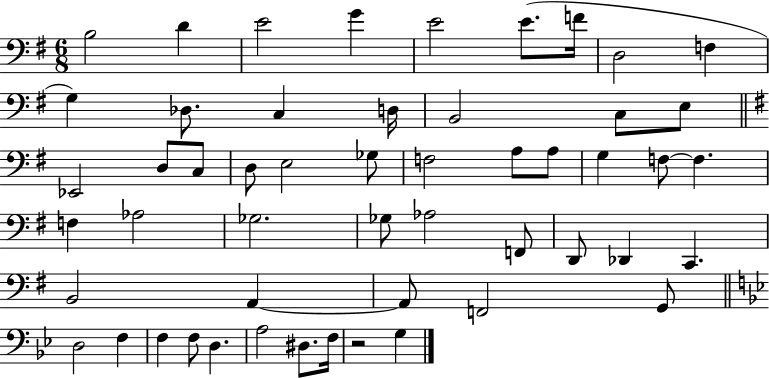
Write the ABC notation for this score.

X:1
T:
M:6/8
L:1/8
K:G clef=bass
B,4 D2 | E4 G2 | E4 (E3/2 =F/2 | D,4 =F,2 |
G,2) _D,3/2 C,2 =D,/2 | B,,4 C, E, ||
K:G clef=bass
_E,,4 D, C, | D, E,4 _G, | =F,4 A, A, | G,2 =F,- =F,3 |
=F,2 _A,4 | _G,6 | _G, _A,4 =F,, | D,, _D,,2 C,,3 |
B,,4 A,,2- | A,, =F,,4 G,, ||
K:Bb clef=bass
D,4 F,2 | F,2 F, D,3 | A,4 ^D,3/2 F,/2 | z4 G,2 |]